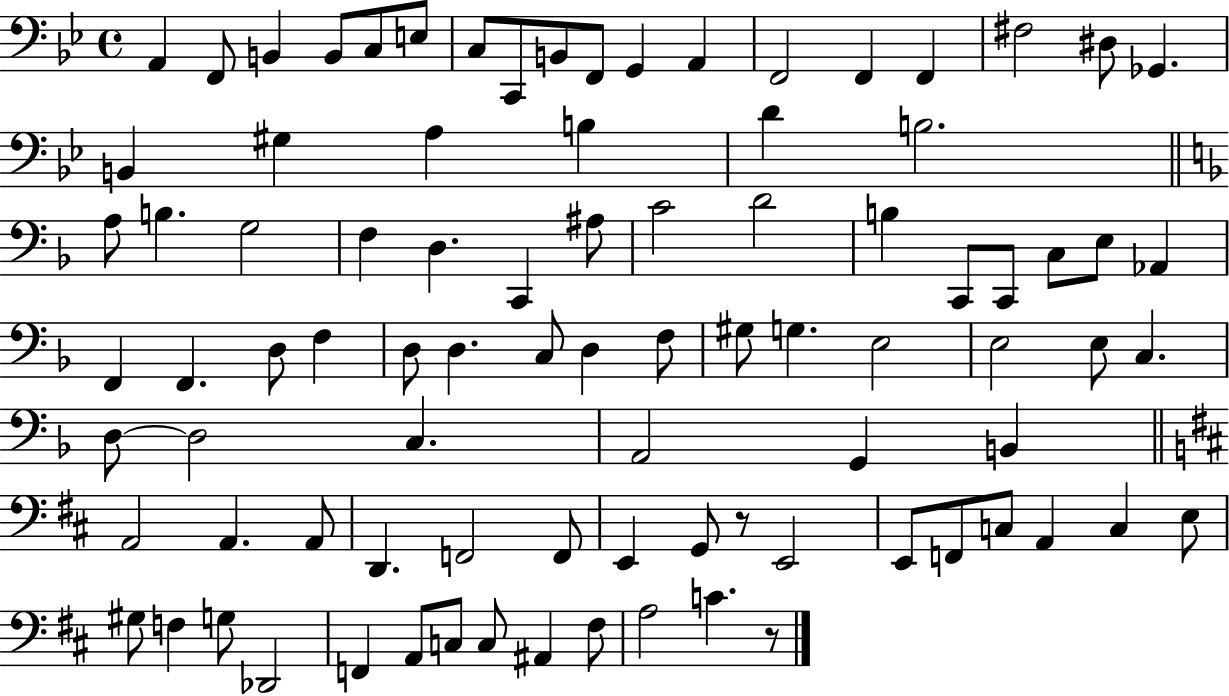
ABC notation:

X:1
T:
M:C
L:1/8
K:Bb clef=bass
A,,2 F,, =B,,2 =B,, C, =E, | C, C,, =B,, F,, G,,2 A,,2 | F,,4 F,,2 F,,2 | ^F,4 ^D, _G,,3 |
=B,,2 ^G,2 A,2 =B,2 | D2 =B,6 ||
K:Dm clef=bass
A, =B,3 G,4 | F,2 D,3 C,,2 ^A, | C4 D4 | =B,2 C,, C,, C, E, _A,,2 |
F,,2 F,,3 D, F,2 | D, D,3 C, D,2 F, | ^G, =G,3 E,4 | E,4 E, C,3 |
D,- D,4 C,3 | A,,4 G,,2 =B,,2 ||
K:D clef=bass
A,,4 A,,3 A,, | D,,3 =F,,4 =F,, | E,,2 G,, z E,,4 | E,, =F,, =C, A,,2 =C,2 E, |
^G, =F,2 =G, _D,,4 | =F,,2 A,, =C, =C, ^A,,2 ^F, | A,4 =C3 z |]